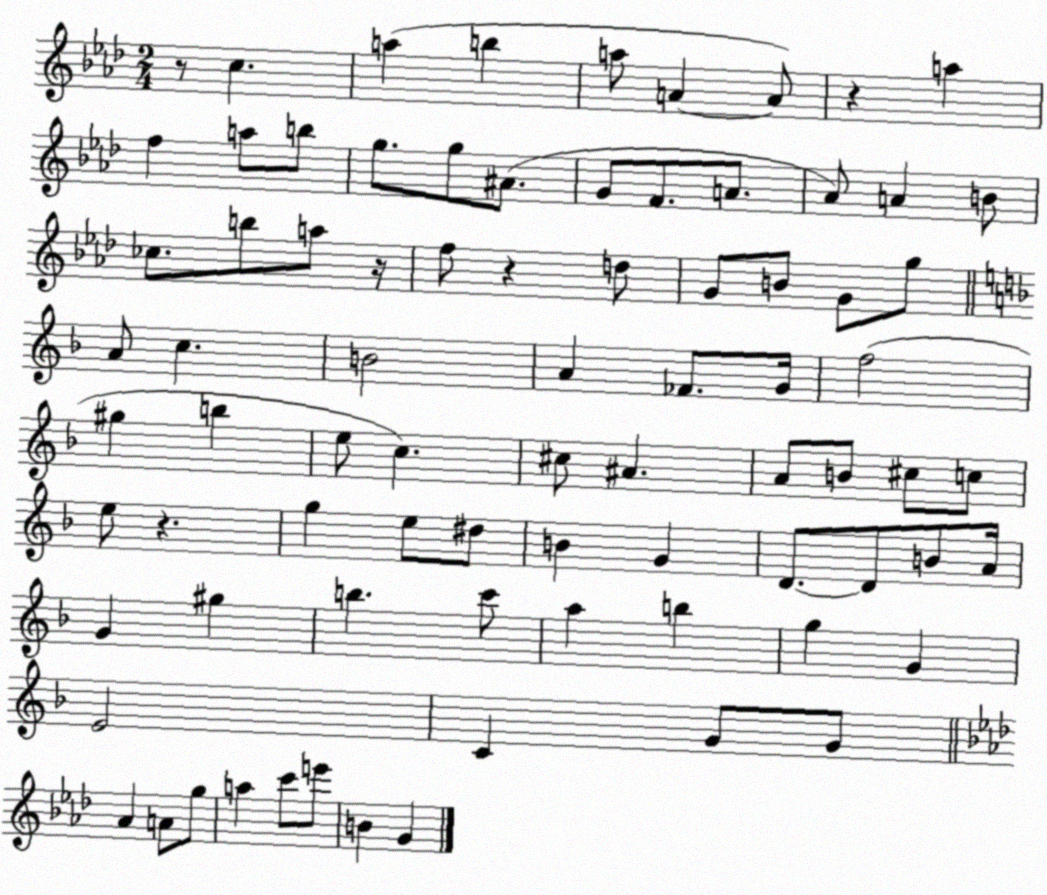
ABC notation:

X:1
T:
M:2/4
L:1/8
K:Ab
z c3 | (=a2 =b2 | =a =A2- =A) | z2 =a2 |
f2 =a =b | g3/2 g (^A3/2 | G F3/2 =A3/2 | A) =A2 =B |
_c3/2 =b =a z/2 | f z2 =d | G =B G g ||
K:F
A c3 | =B4 | A2 _F3/2 G/2 | (f4 |
^g2 =b2 | e c3) | ^c ^A3 | A =B ^c =c |
e z3 | g2 e ^d | =B2 G2 | D3/2- D =B A/2 |
G2 ^g2 | =b3 c' | a2 =b2 | g2 G2 |
E4 | C2 G G ||
K:Ab
A2 =A g | =a2 c' =e' | =B2 G2 |]